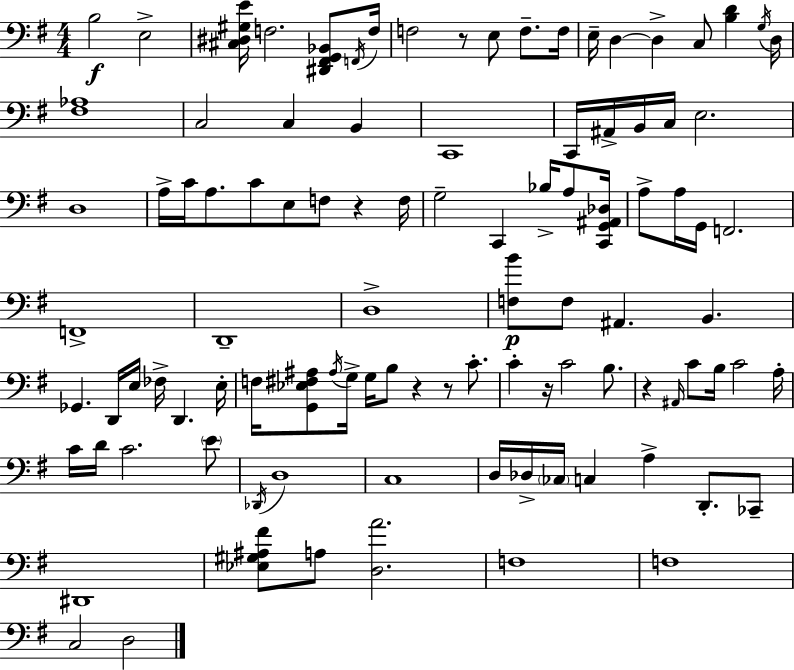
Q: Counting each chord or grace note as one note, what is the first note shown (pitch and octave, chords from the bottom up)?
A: B3